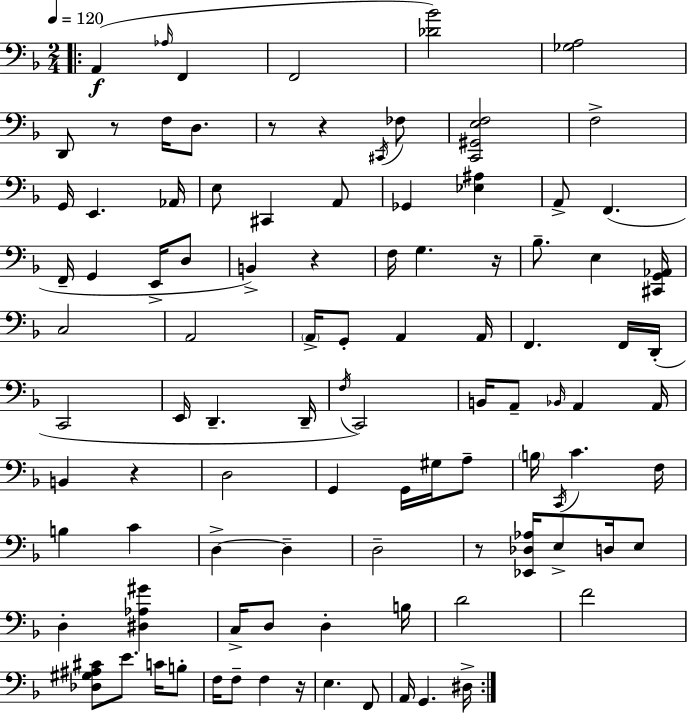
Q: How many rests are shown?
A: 8